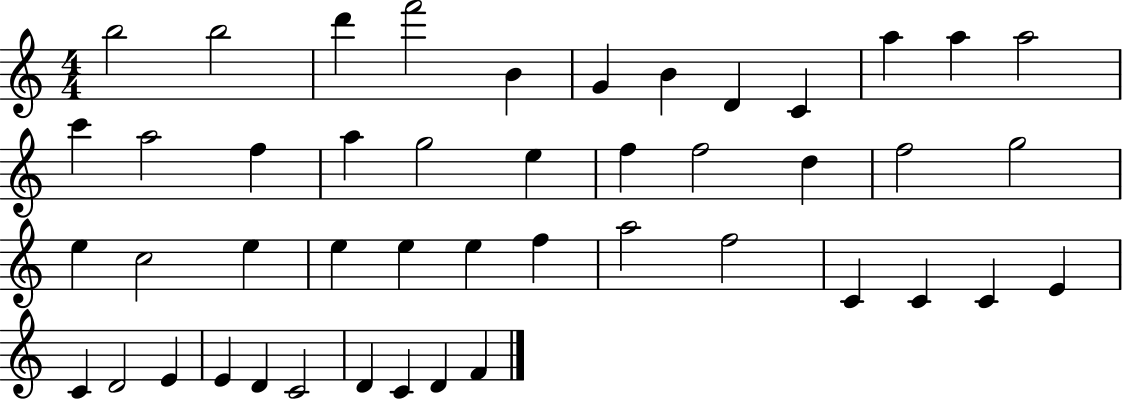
{
  \clef treble
  \numericTimeSignature
  \time 4/4
  \key c \major
  b''2 b''2 | d'''4 f'''2 b'4 | g'4 b'4 d'4 c'4 | a''4 a''4 a''2 | \break c'''4 a''2 f''4 | a''4 g''2 e''4 | f''4 f''2 d''4 | f''2 g''2 | \break e''4 c''2 e''4 | e''4 e''4 e''4 f''4 | a''2 f''2 | c'4 c'4 c'4 e'4 | \break c'4 d'2 e'4 | e'4 d'4 c'2 | d'4 c'4 d'4 f'4 | \bar "|."
}